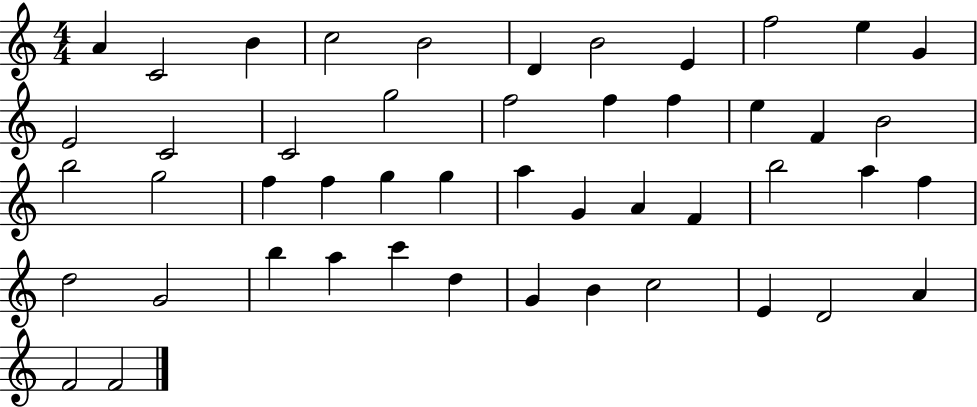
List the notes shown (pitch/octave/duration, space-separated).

A4/q C4/h B4/q C5/h B4/h D4/q B4/h E4/q F5/h E5/q G4/q E4/h C4/h C4/h G5/h F5/h F5/q F5/q E5/q F4/q B4/h B5/h G5/h F5/q F5/q G5/q G5/q A5/q G4/q A4/q F4/q B5/h A5/q F5/q D5/h G4/h B5/q A5/q C6/q D5/q G4/q B4/q C5/h E4/q D4/h A4/q F4/h F4/h